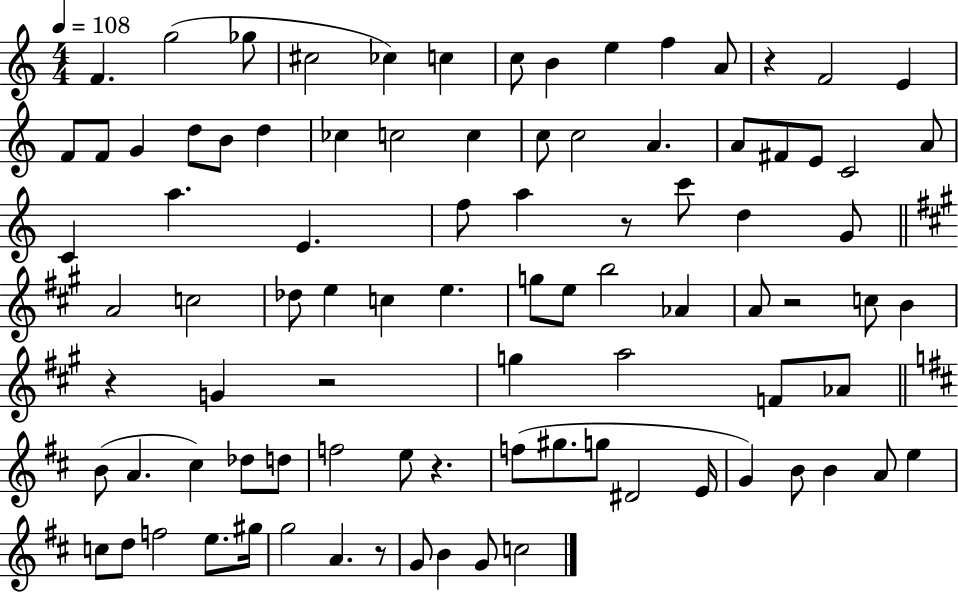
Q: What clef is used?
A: treble